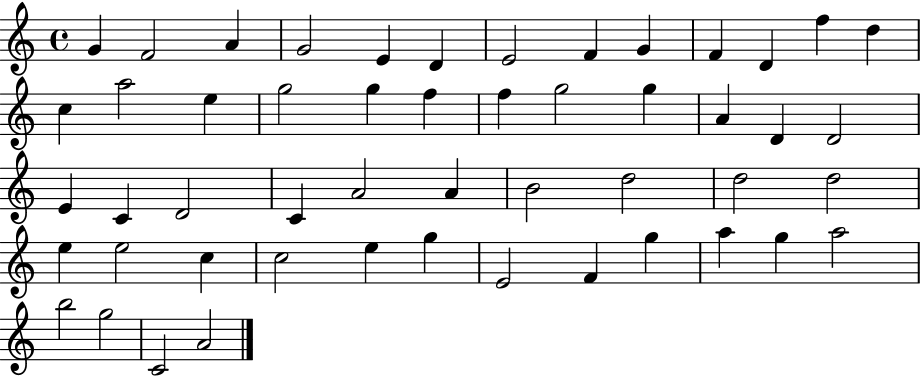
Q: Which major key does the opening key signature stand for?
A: C major